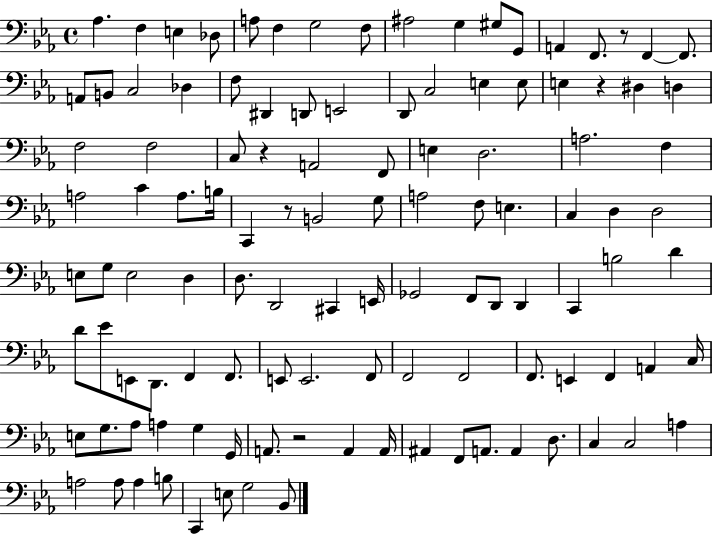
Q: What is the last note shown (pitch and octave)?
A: Bb2